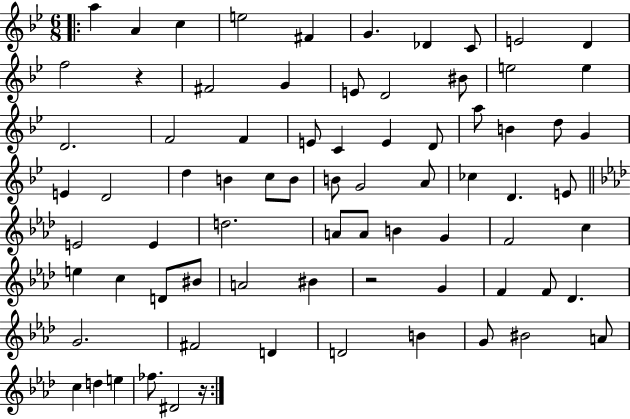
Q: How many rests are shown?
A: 3